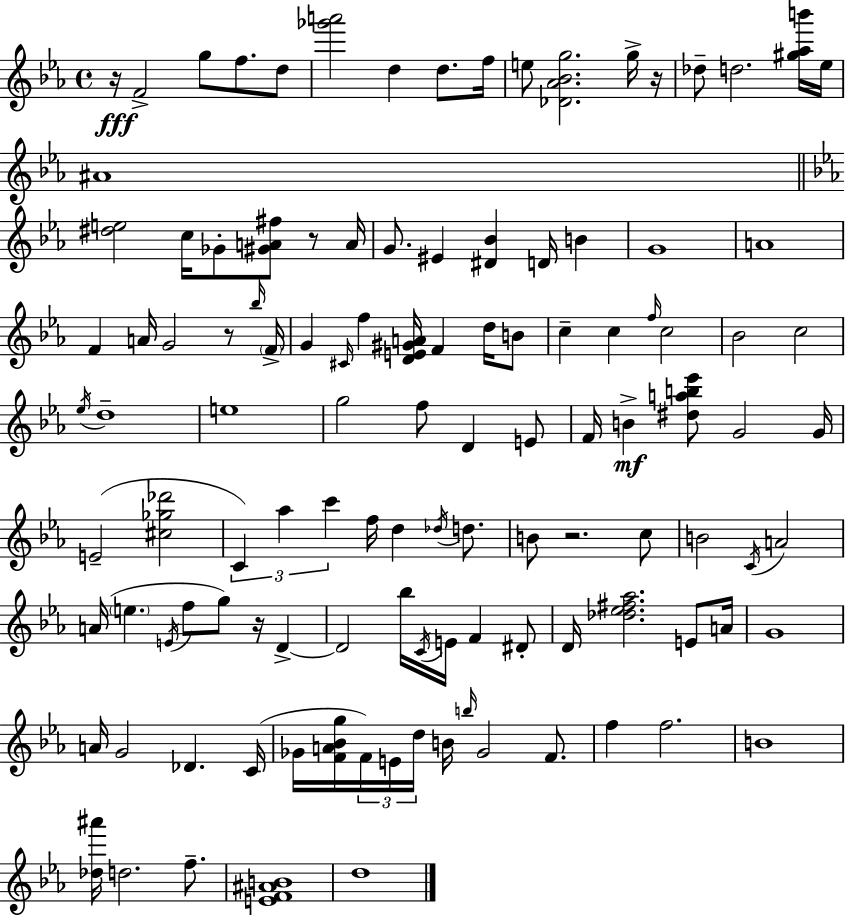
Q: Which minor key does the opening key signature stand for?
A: C minor